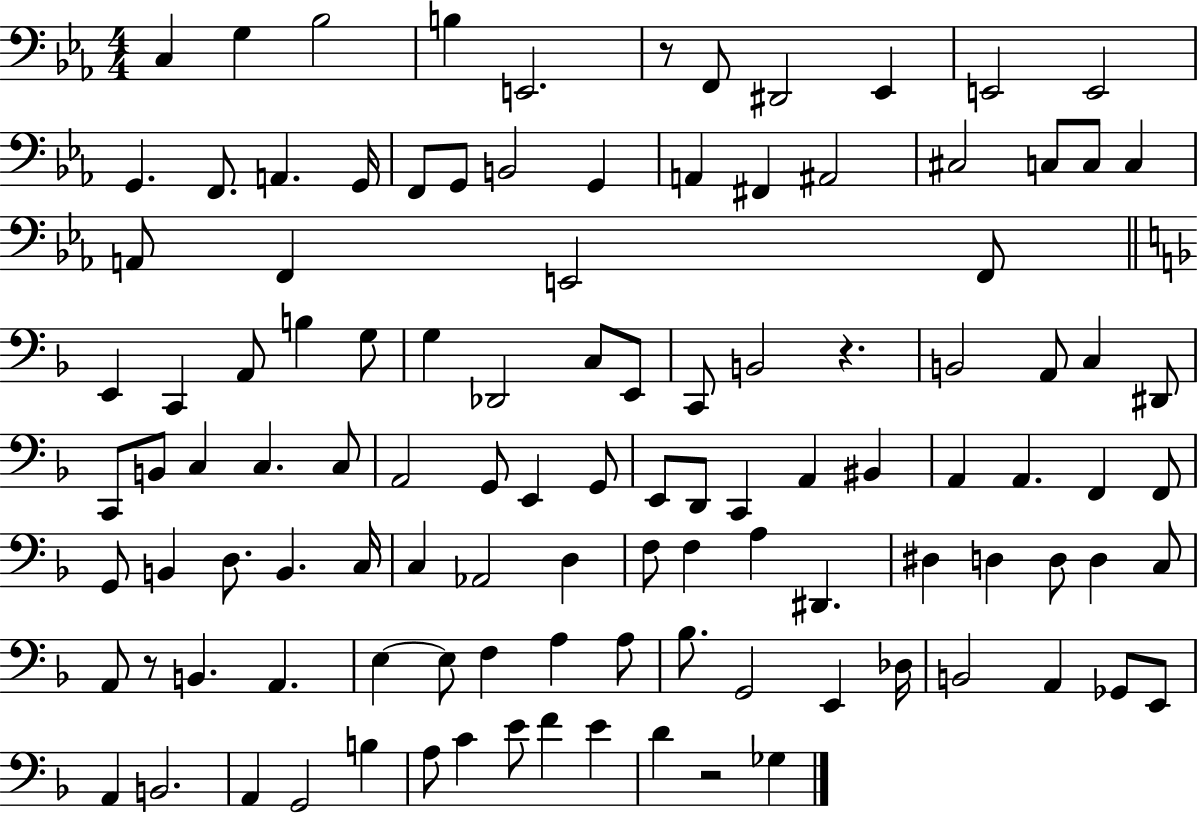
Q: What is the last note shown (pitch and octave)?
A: Gb3